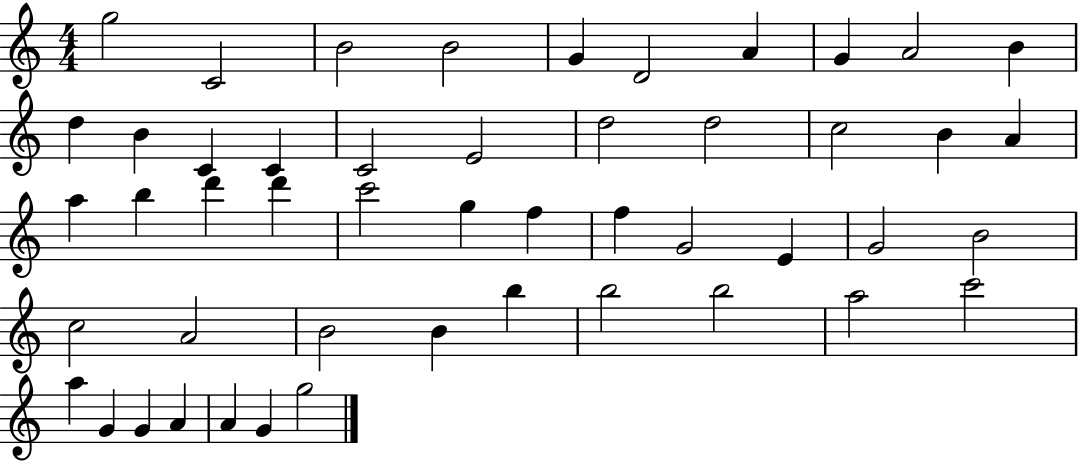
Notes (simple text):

G5/h C4/h B4/h B4/h G4/q D4/h A4/q G4/q A4/h B4/q D5/q B4/q C4/q C4/q C4/h E4/h D5/h D5/h C5/h B4/q A4/q A5/q B5/q D6/q D6/q C6/h G5/q F5/q F5/q G4/h E4/q G4/h B4/h C5/h A4/h B4/h B4/q B5/q B5/h B5/h A5/h C6/h A5/q G4/q G4/q A4/q A4/q G4/q G5/h